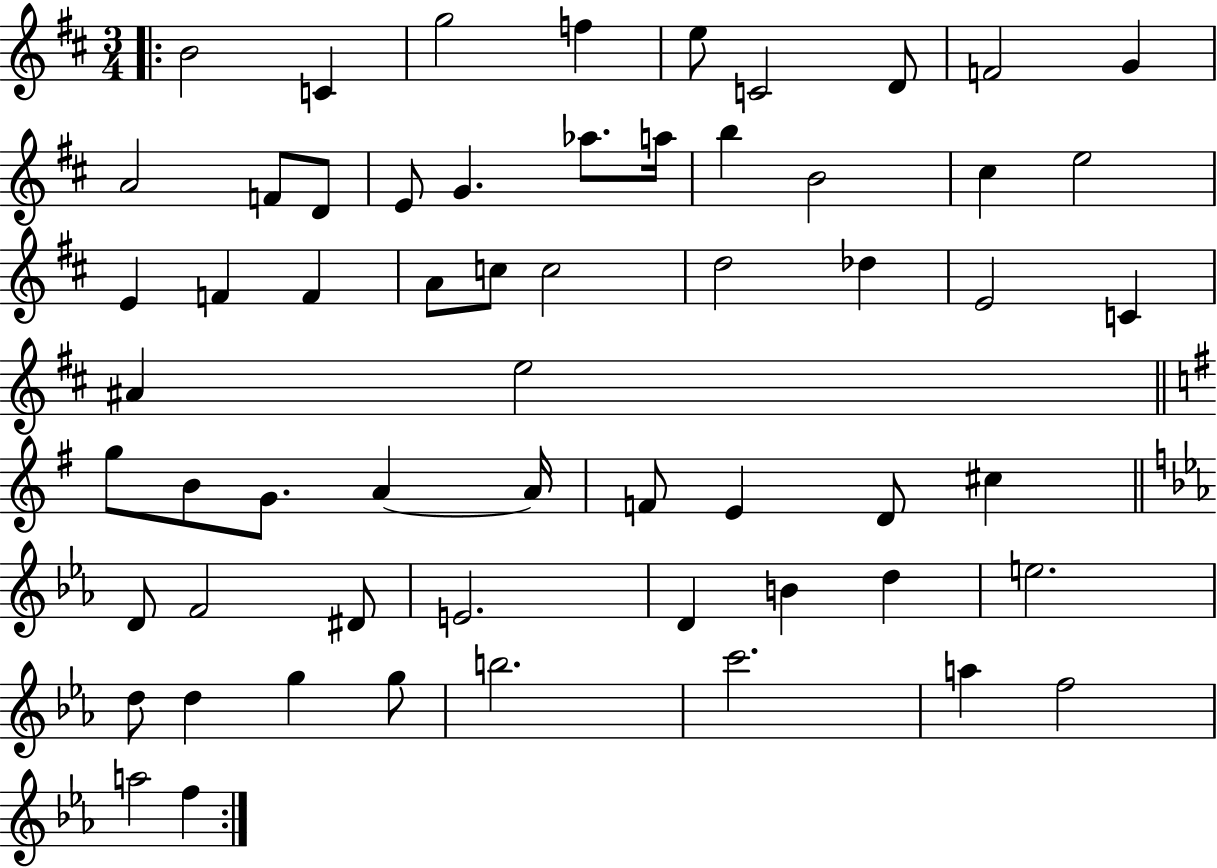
{
  \clef treble
  \numericTimeSignature
  \time 3/4
  \key d \major
  \repeat volta 2 { \bar ".|:" b'2 c'4 | g''2 f''4 | e''8 c'2 d'8 | f'2 g'4 | \break a'2 f'8 d'8 | e'8 g'4. aes''8. a''16 | b''4 b'2 | cis''4 e''2 | \break e'4 f'4 f'4 | a'8 c''8 c''2 | d''2 des''4 | e'2 c'4 | \break ais'4 e''2 | \bar "||" \break \key e \minor g''8 b'8 g'8. a'4~ a'16 | f'8 e'4 d'8 cis''4 | \bar "||" \break \key c \minor d'8 f'2 dis'8 | e'2. | d'4 b'4 d''4 | e''2. | \break d''8 d''4 g''4 g''8 | b''2. | c'''2. | a''4 f''2 | \break a''2 f''4 | }
}